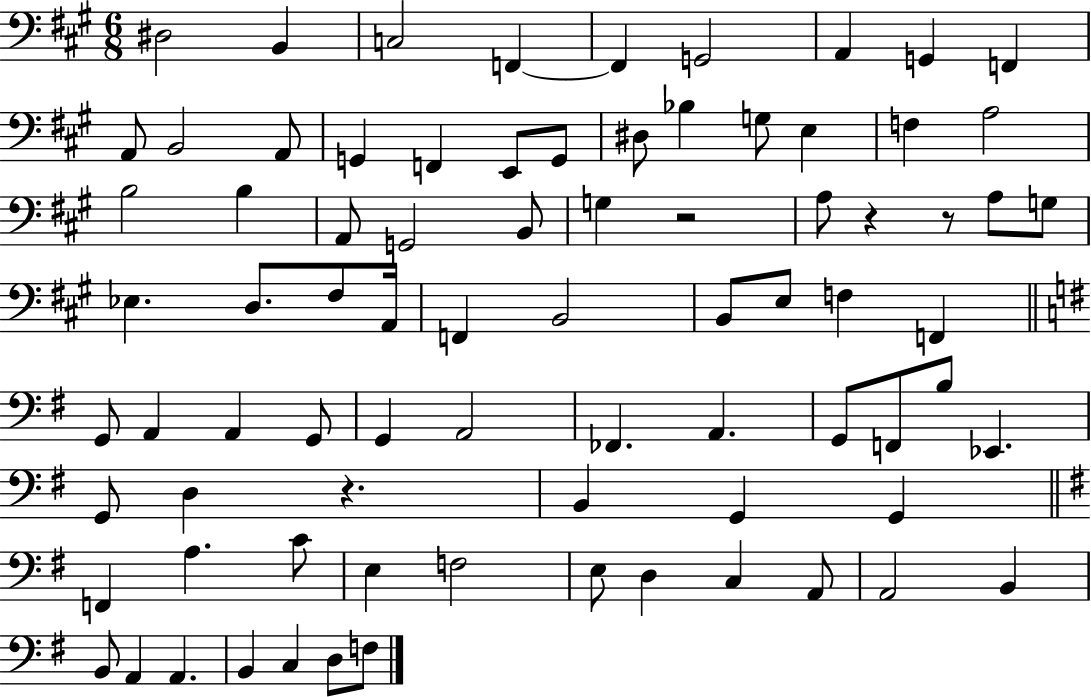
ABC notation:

X:1
T:
M:6/8
L:1/8
K:A clef=bass
^D,4 B,,2 | =C,4 =F,,2- | =F,,2 =G,,4 | A,,2 =G,,2 =F,,2 |
A,, B,,4 A,, | =G,,2 =F,,2 E,, =G,, | ^D, _B,2 =G, E,2 | =F,2 A,4 |
B,4 B,2 | A,, =G,,4 B,, | =G,2 z4 | A, z2 z A, =G, |
_E,3 D,3/2 F, A,,/2 | =F,,2 B,,4 | B,, E, =F,2 =F,,2 ||
K:Em clef=bass
G,, A,,2 A,,2 G,, | G,,2 A,,4 | _F,,3 A,,3 | G,, =F,, B, _E,,3 |
G,, D,2 z3 | B,,2 G,,2 G,,2 ||
K:Em clef=bass
=F,,2 A,3 C | E,2 =F,4 | E, D,2 C,2 A,, | A,,4 B,,2 |
B,, A,,2 A,,3 | B,,2 C,2 D, =F, |]